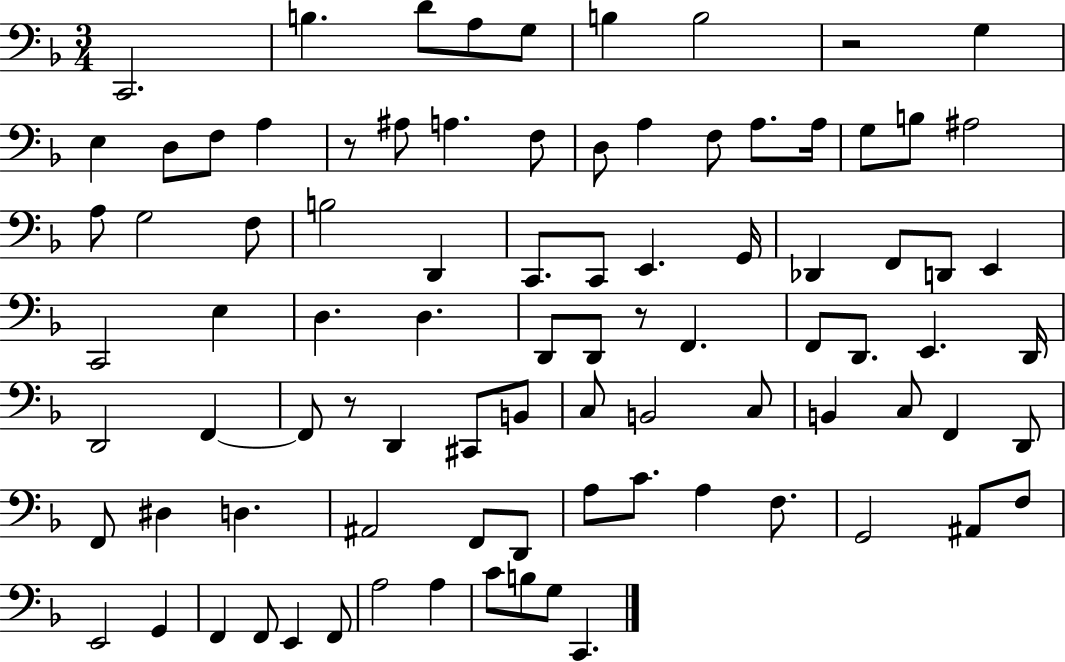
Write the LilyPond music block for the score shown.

{
  \clef bass
  \numericTimeSignature
  \time 3/4
  \key f \major
  c,2. | b4. d'8 a8 g8 | b4 b2 | r2 g4 | \break e4 d8 f8 a4 | r8 ais8 a4. f8 | d8 a4 f8 a8. a16 | g8 b8 ais2 | \break a8 g2 f8 | b2 d,4 | c,8. c,8 e,4. g,16 | des,4 f,8 d,8 e,4 | \break c,2 e4 | d4. d4. | d,8 d,8 r8 f,4. | f,8 d,8. e,4. d,16 | \break d,2 f,4~ | f,8 r8 d,4 cis,8 b,8 | c8 b,2 c8 | b,4 c8 f,4 d,8 | \break f,8 dis4 d4. | ais,2 f,8 d,8 | a8 c'8. a4 f8. | g,2 ais,8 f8 | \break e,2 g,4 | f,4 f,8 e,4 f,8 | a2 a4 | c'8 b8 g8 c,4. | \break \bar "|."
}